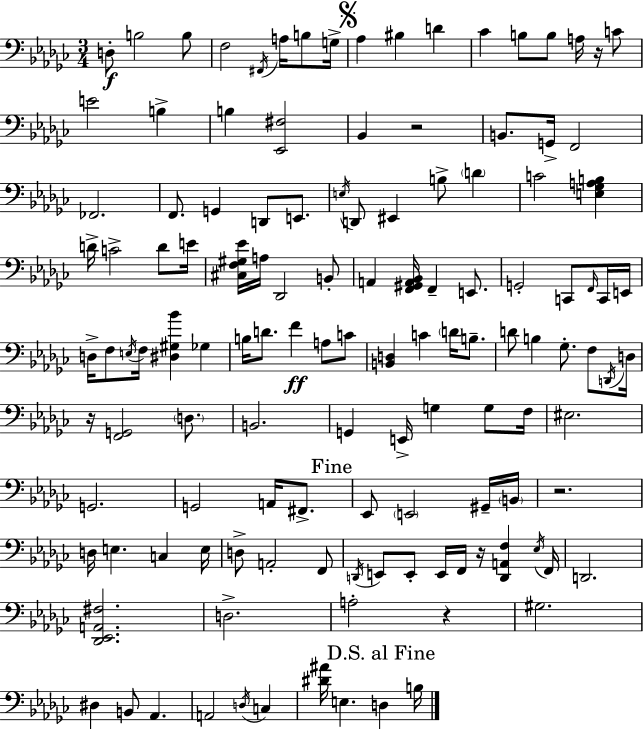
X:1
T:
M:3/4
L:1/8
K:Ebm clef=bass
!f!.=D, =B,4 =B, | F,4 {/^F,,/2} =A,/2 =B, !accent!=G,/2 !segno!| A,2 ^B,2 =D2 | C2 =B, =B, =A,/2 z/2 =C |
=E4 !accent!=B,2 | =B,2 [E,,^F,]4 | B,,2 z4 | =B,,3/2 !accent!=G,,/2 F,,4 |
_F,,6 | F,,3/2 =G,,2 =D,, =E,,3/2 | {/=E,/2} =D,, ^E,,2 !accent!=B, =D2 | =C4 [=E,G,=A,=B,]2 |
!accent!=D/2 !accent!=C4 =D =E/2 | [^C,F,^G,E]/2 =A,/2 D,,4 .=B,, | =A,,2 [F,,^G,,=A,,B,,]/2 !tenuto!F,,2 =E,,3/2 | .=G,,4 =C,, {F,,/2} =C,,/2 =E,,/2 |
!accent!=D,/2 F, {/=E,/2} F,/2 [^D,^G,B]2 _G,2 | =B,/2 =D3/2 !ff!F2 =A, =C | [=B,,=D,]2 =C2 =D/2 !tenuto!=B,3/2 | =D =B,2 .G,3/2 F, {/=D,,/2} =D,/2 |
z/2 [F,,=G,,]4 =D,3/2 | =B,,6 | =G,,2 !accent!=E,,/2 =G,2 =G, F,/2 | ^E,6 |
=G,,6 | =G,,4 =A,,/2 !accent!^F,,3/2 "^Fine"| E,, =E,,4 !tenuto!^G,,/2 =B,,/2 | z6 |
=D,/2 =E,3 =C,2 =E,/2 | !accent!=D, .=A,,4 F,, | {/=D,,/2} =E,, .=E,, =E,,/2 F,,/2 z/2 [=D,,=A,,F,]2 {/_E,/2} F,,/2 | =D,,6 |
[D,,E,,=A,,^F,]6 | !accent!=D,6 | .=A,4 z2 | ^G,6 |
^D,2 =B,, A,,3 | =A,,4 {/=D,/2} =C,2 | [^D^A]/2 =E,3 =D,2 =B,/2 "^D.S. al Fine"|]